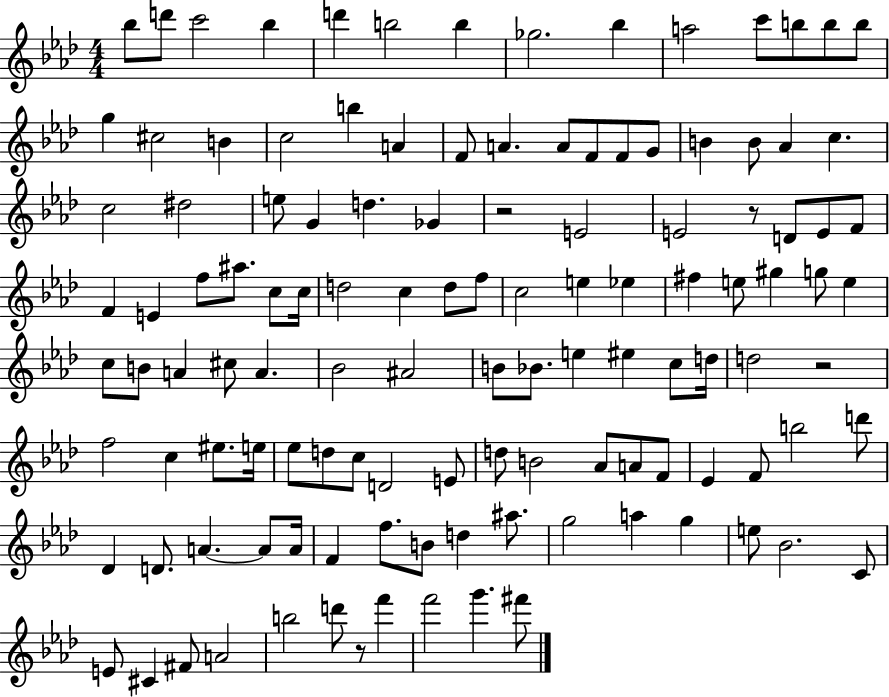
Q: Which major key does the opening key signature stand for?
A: Ab major